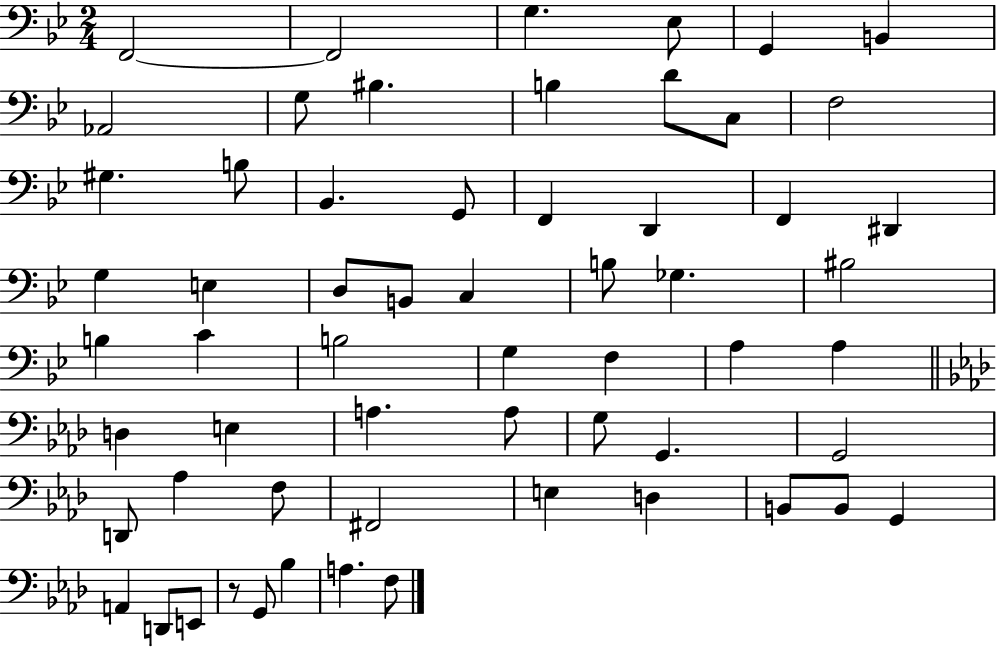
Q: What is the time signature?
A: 2/4